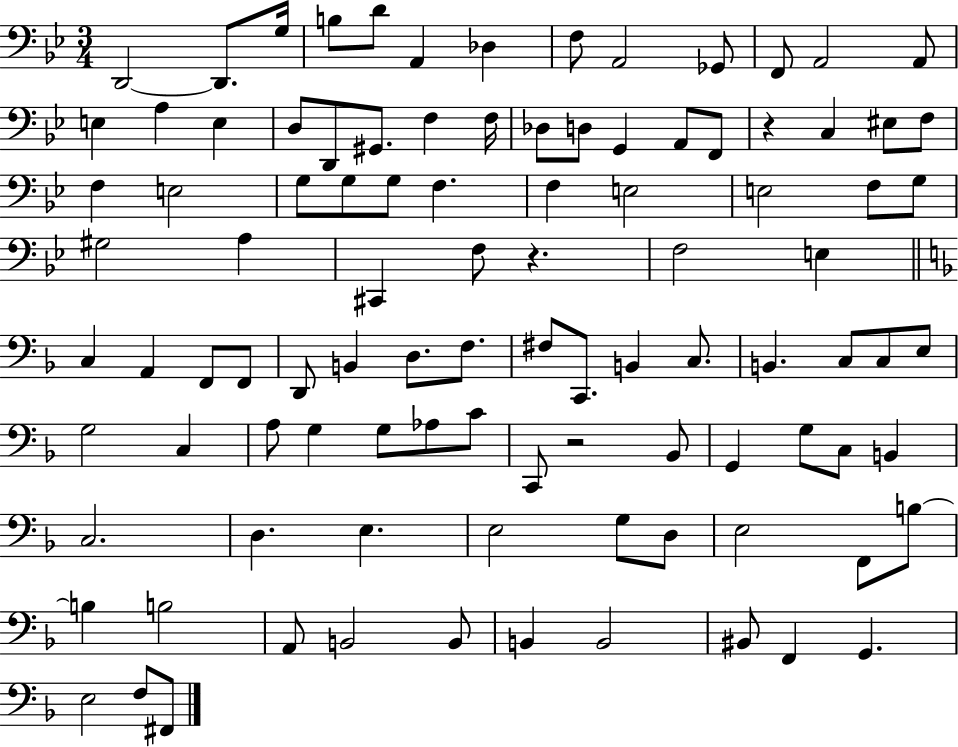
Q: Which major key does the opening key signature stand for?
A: Bb major